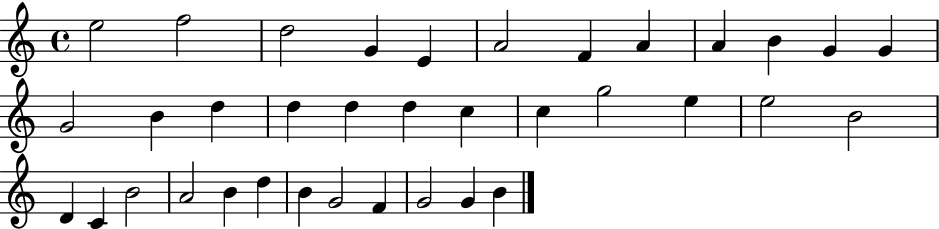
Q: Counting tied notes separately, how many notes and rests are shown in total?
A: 36